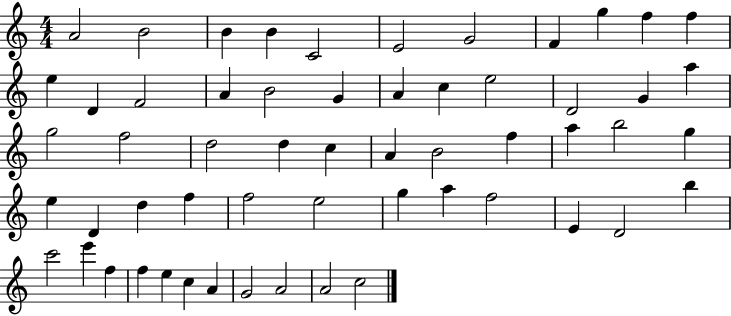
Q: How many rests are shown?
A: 0